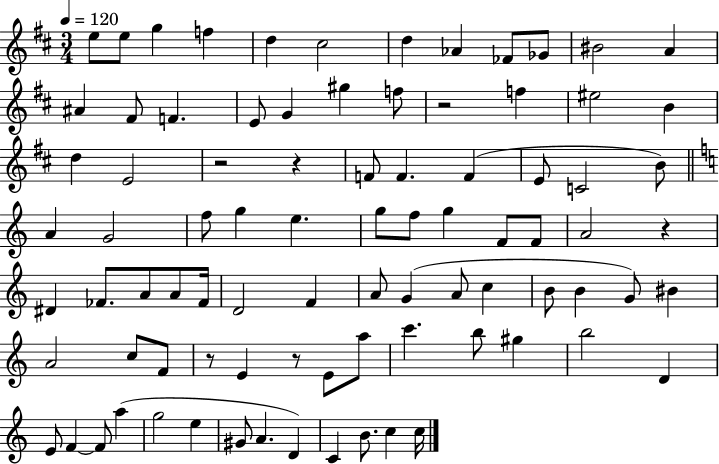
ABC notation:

X:1
T:
M:3/4
L:1/8
Q:1/4=120
K:D
e e g2 =f2 | d2 c4 | d2 _A2 _F _G | ^B4 A2 |
^A2 F =F3 | E G2 ^g2 =f | z4 =f2 | ^e4 B2 |
d2 E4 | z4 z2 | =F =F3 (=F2 | E =C4 B) ||
K:C
A2 G4 | f g2 e3 | g f g2 F F | A4 z2 |
^D2 _F3/2 A A _F/2 | D4 F2 | A (G2 A c2 | B B2 G) ^B2 |
A4 c F | z E2 z E a | c'3 b ^g2 | b4 D2 |
E F2- F (a2 | g4 e2 | ^G A3 D2) | C2 B3/2 c2 c/2 |]